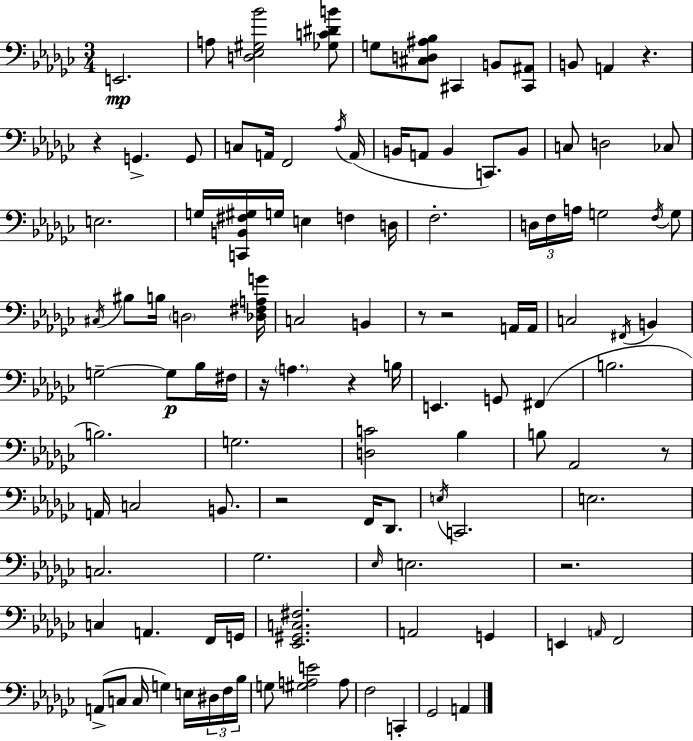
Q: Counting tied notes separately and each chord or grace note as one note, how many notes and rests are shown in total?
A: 114